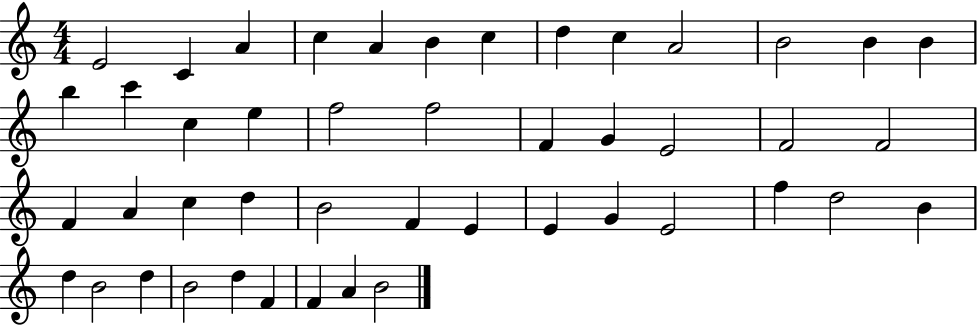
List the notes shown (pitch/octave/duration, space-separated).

E4/h C4/q A4/q C5/q A4/q B4/q C5/q D5/q C5/q A4/h B4/h B4/q B4/q B5/q C6/q C5/q E5/q F5/h F5/h F4/q G4/q E4/h F4/h F4/h F4/q A4/q C5/q D5/q B4/h F4/q E4/q E4/q G4/q E4/h F5/q D5/h B4/q D5/q B4/h D5/q B4/h D5/q F4/q F4/q A4/q B4/h